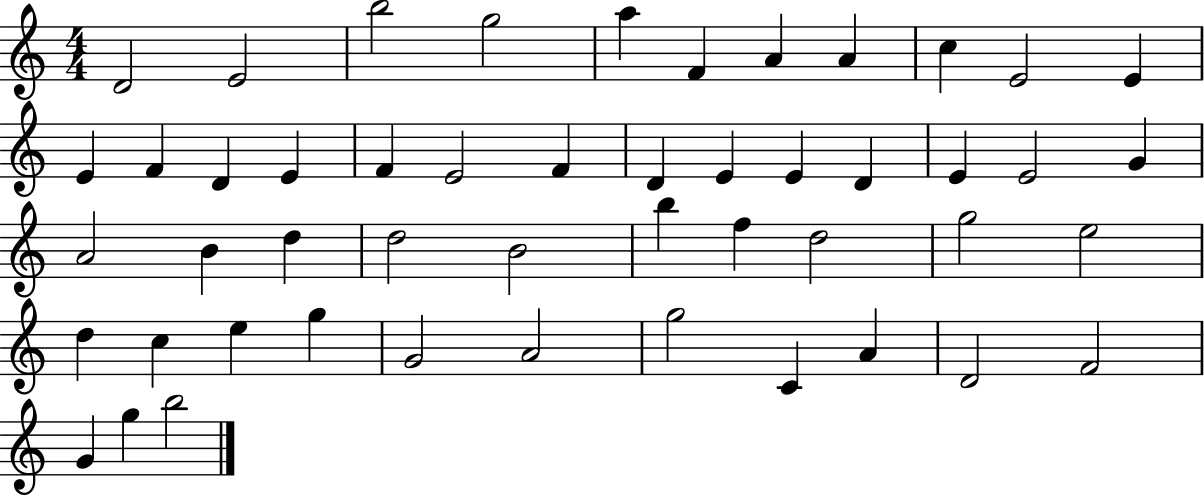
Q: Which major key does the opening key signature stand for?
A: C major